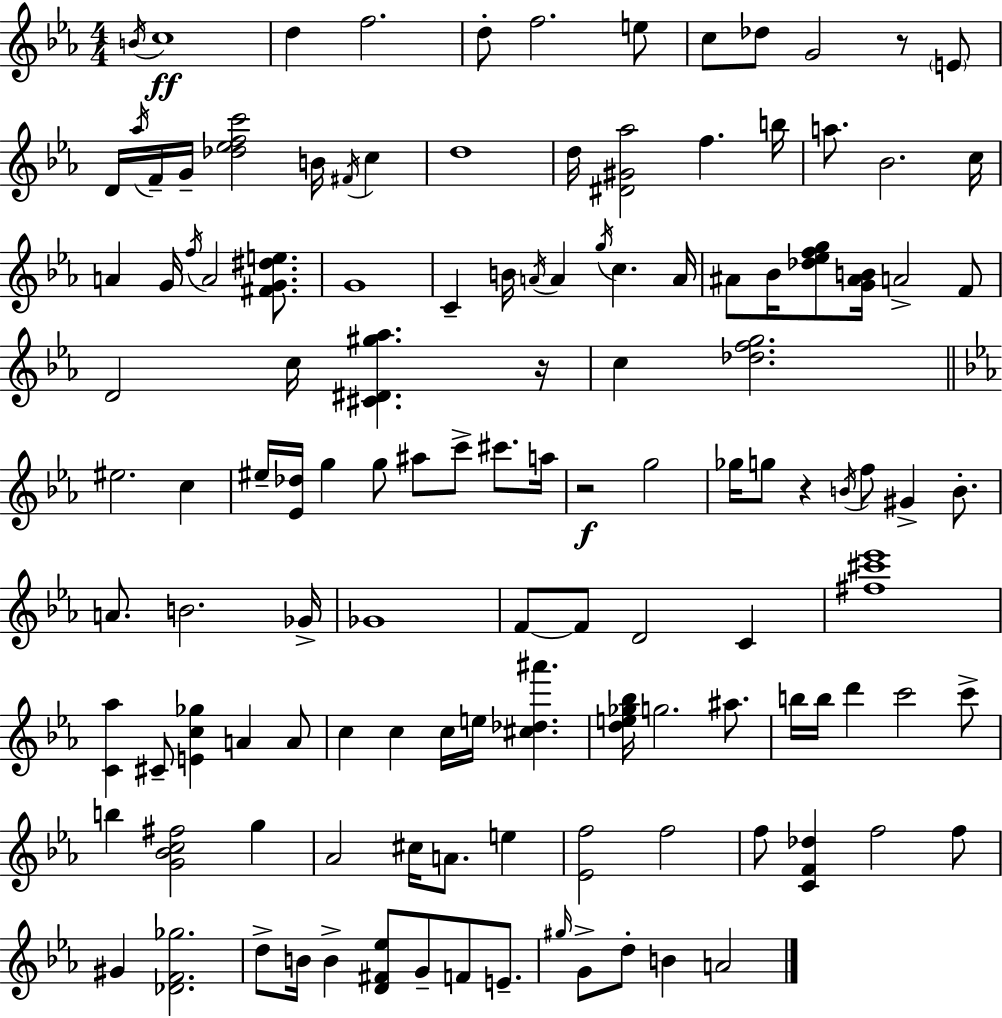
{B4/s} C5/w D5/q F5/h. D5/e F5/h. E5/e C5/e Db5/e G4/h R/e E4/e D4/s {Ab5/s} F4/s G4/s [Db5,Eb5,F5,C6]/h B4/s {F#4/s} C5/q D5/w D5/s [D#4,G#4,Ab5]/h F5/q. B5/s A5/e. Bb4/h. C5/s A4/q G4/s {F5/s} A4/h [F#4,G4,D#5,E5]/e. G4/w C4/q B4/s {A4/s} A4/q {G5/s} C5/q. A4/s A#4/e Bb4/s [Db5,Eb5,F5,G5]/e [G4,A#4,B4]/s A4/h F4/e D4/h C5/s [C#4,D#4,G#5,Ab5]/q. R/s C5/q [Db5,F5,G5]/h. E#5/h. C5/q E#5/s [Eb4,Db5]/s G5/q G5/e A#5/e C6/e C#6/e. A5/s R/h G5/h Gb5/s G5/e R/q {B4/s} F5/e G#4/q B4/e. A4/e. B4/h. Gb4/s Gb4/w F4/e F4/e D4/h C4/q [F#5,C#6,Eb6]/w [C4,Ab5]/q C#4/e [E4,C5,Gb5]/q A4/q A4/e C5/q C5/q C5/s E5/s [C#5,Db5,A#6]/q. [D5,E5,Gb5,Bb5]/s G5/h. A#5/e. B5/s B5/s D6/q C6/h C6/e B5/q [G4,Bb4,C5,F#5]/h G5/q Ab4/h C#5/s A4/e. E5/q [Eb4,F5]/h F5/h F5/e [C4,F4,Db5]/q F5/h F5/e G#4/q [Db4,F4,Gb5]/h. D5/e B4/s B4/q [D4,F#4,Eb5]/e G4/e F4/e E4/e. {G#5/s} G4/e D5/e B4/q A4/h